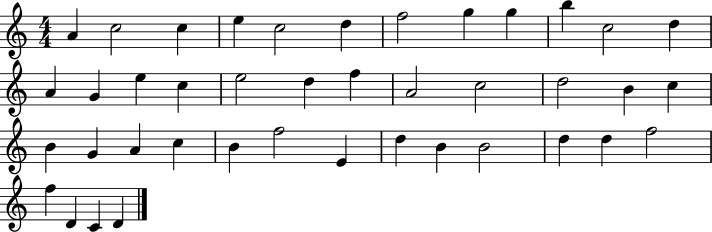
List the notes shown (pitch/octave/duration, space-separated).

A4/q C5/h C5/q E5/q C5/h D5/q F5/h G5/q G5/q B5/q C5/h D5/q A4/q G4/q E5/q C5/q E5/h D5/q F5/q A4/h C5/h D5/h B4/q C5/q B4/q G4/q A4/q C5/q B4/q F5/h E4/q D5/q B4/q B4/h D5/q D5/q F5/h F5/q D4/q C4/q D4/q